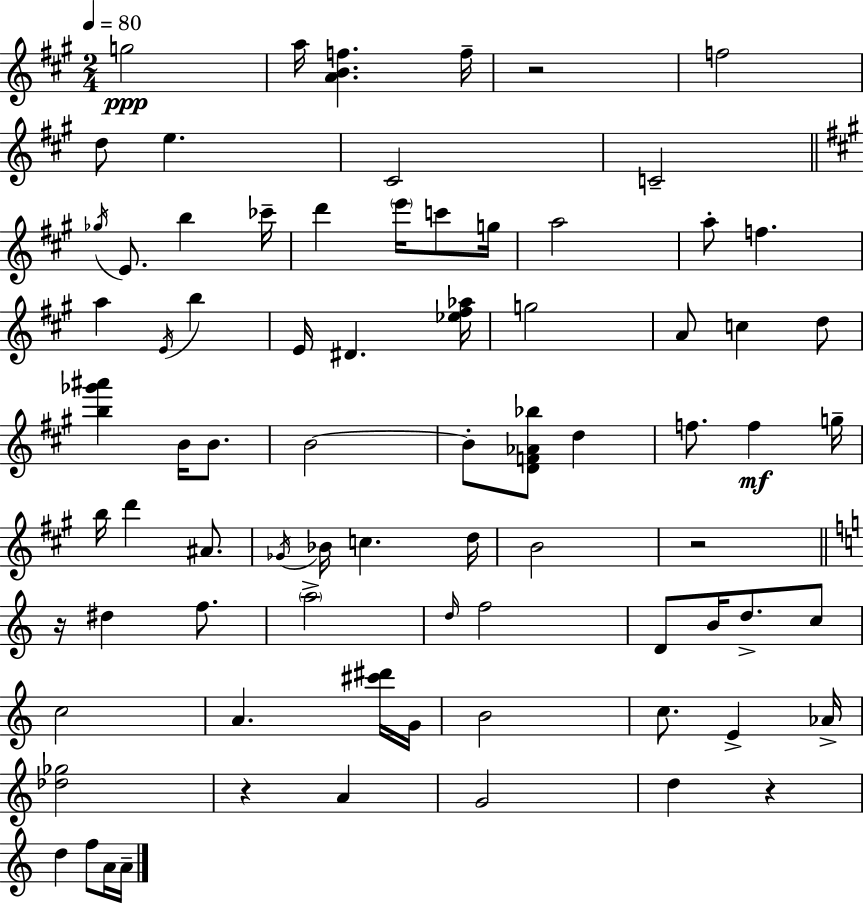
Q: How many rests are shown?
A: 5